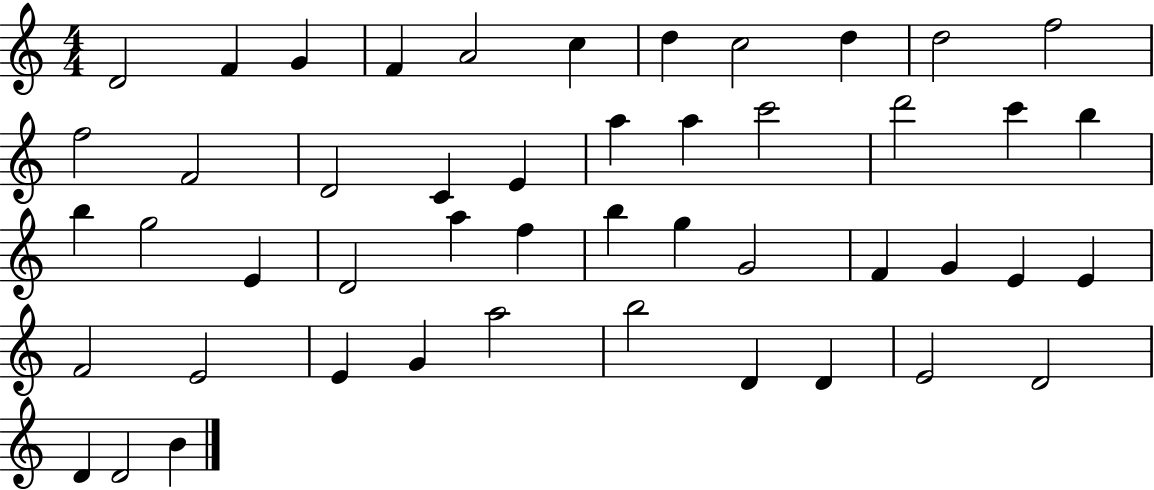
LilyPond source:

{
  \clef treble
  \numericTimeSignature
  \time 4/4
  \key c \major
  d'2 f'4 g'4 | f'4 a'2 c''4 | d''4 c''2 d''4 | d''2 f''2 | \break f''2 f'2 | d'2 c'4 e'4 | a''4 a''4 c'''2 | d'''2 c'''4 b''4 | \break b''4 g''2 e'4 | d'2 a''4 f''4 | b''4 g''4 g'2 | f'4 g'4 e'4 e'4 | \break f'2 e'2 | e'4 g'4 a''2 | b''2 d'4 d'4 | e'2 d'2 | \break d'4 d'2 b'4 | \bar "|."
}